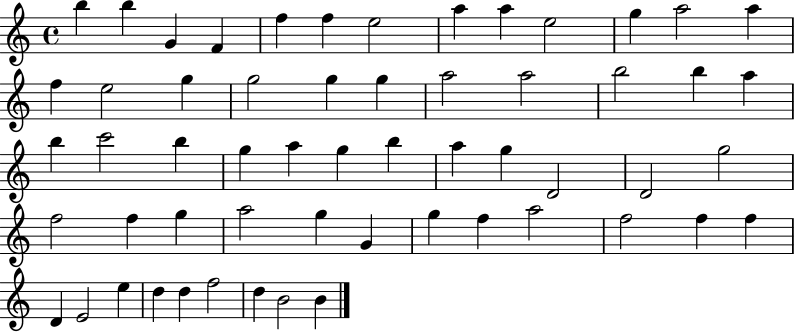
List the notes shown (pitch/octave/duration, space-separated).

B5/q B5/q G4/q F4/q F5/q F5/q E5/h A5/q A5/q E5/h G5/q A5/h A5/q F5/q E5/h G5/q G5/h G5/q G5/q A5/h A5/h B5/h B5/q A5/q B5/q C6/h B5/q G5/q A5/q G5/q B5/q A5/q G5/q D4/h D4/h G5/h F5/h F5/q G5/q A5/h G5/q G4/q G5/q F5/q A5/h F5/h F5/q F5/q D4/q E4/h E5/q D5/q D5/q F5/h D5/q B4/h B4/q